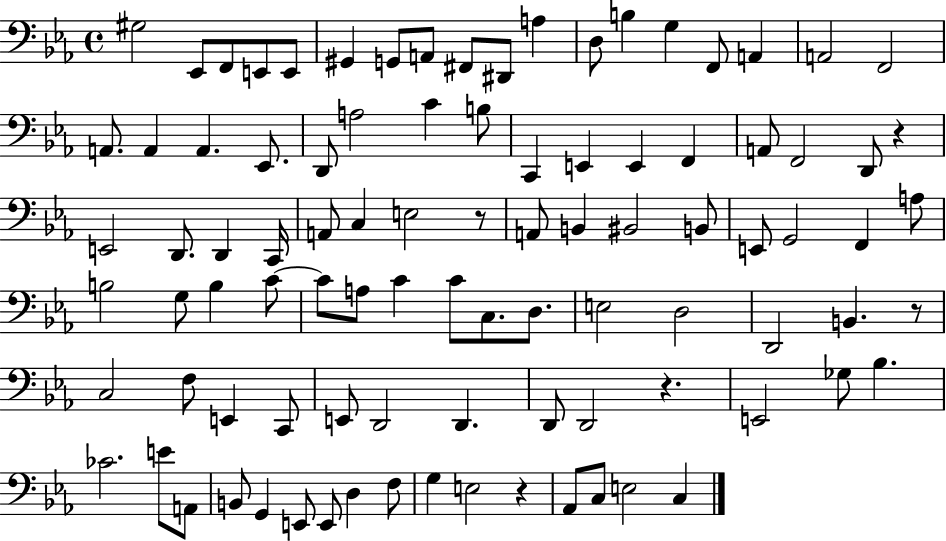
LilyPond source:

{
  \clef bass
  \time 4/4
  \defaultTimeSignature
  \key ees \major
  gis2 ees,8 f,8 e,8 e,8 | gis,4 g,8 a,8 fis,8 dis,8 a4 | d8 b4 g4 f,8 a,4 | a,2 f,2 | \break a,8. a,4 a,4. ees,8. | d,8 a2 c'4 b8 | c,4 e,4 e,4 f,4 | a,8 f,2 d,8 r4 | \break e,2 d,8. d,4 c,16 | a,8 c4 e2 r8 | a,8 b,4 bis,2 b,8 | e,8 g,2 f,4 a8 | \break b2 g8 b4 c'8~ | c'8 a8 c'4 c'8 c8. d8. | e2 d2 | d,2 b,4. r8 | \break c2 f8 e,4 c,8 | e,8 d,2 d,4. | d,8 d,2 r4. | e,2 ges8 bes4. | \break ces'2. e'8 a,8 | b,8 g,4 e,8 e,8 d4 f8 | g4 e2 r4 | aes,8 c8 e2 c4 | \break \bar "|."
}